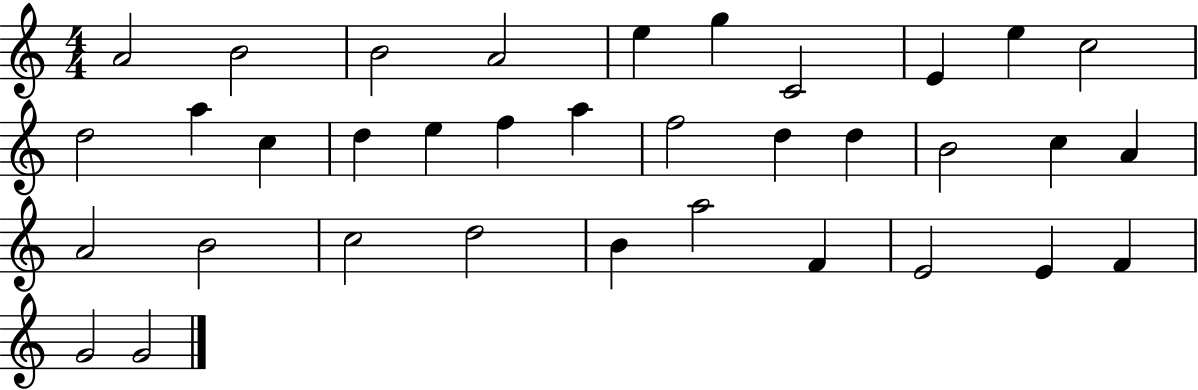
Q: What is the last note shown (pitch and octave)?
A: G4